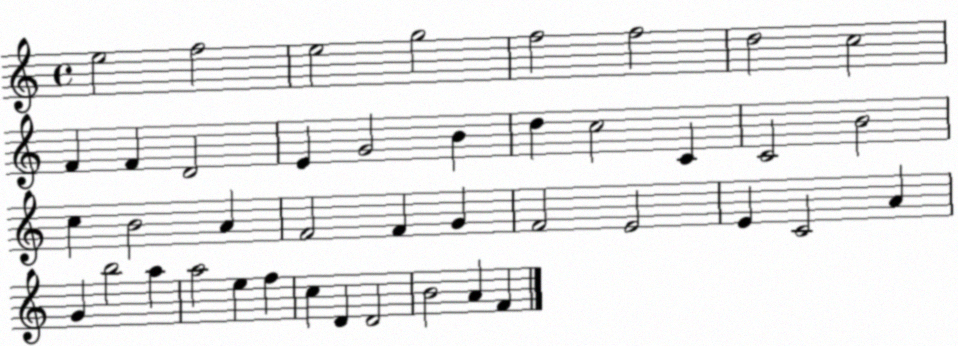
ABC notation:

X:1
T:
M:C
L:1/8
K:C
e4 f4 | e4 g4 | f4 f4 | d4 c4 |
F2 F2 D4 | E2 G4 B2 | d2 c4 C2 | C4 B4 |
c2 B4 A2 | F4 F2 G2 | F4 E4 | E2 C4 A2 |
G2 b4 a2 | a4 e2 f2 | c2 D2 D4 | B4 A2 F2 |]